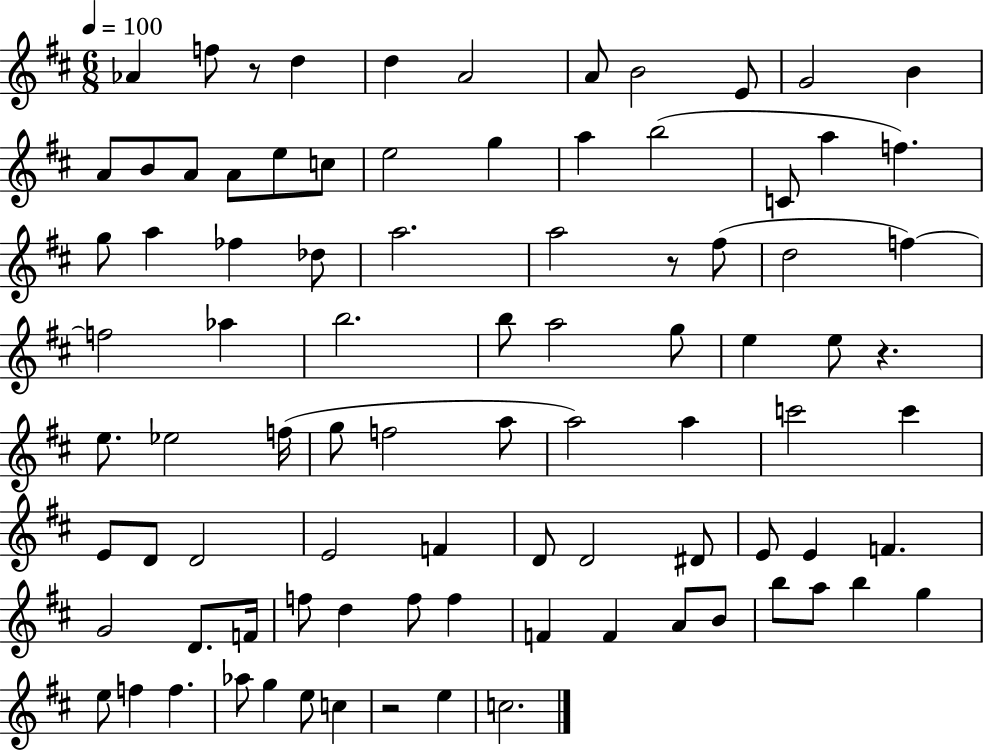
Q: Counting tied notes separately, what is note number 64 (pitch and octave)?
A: F4